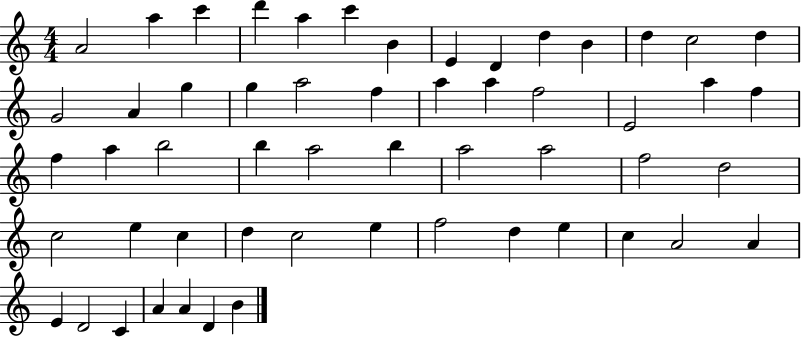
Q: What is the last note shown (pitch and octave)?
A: B4